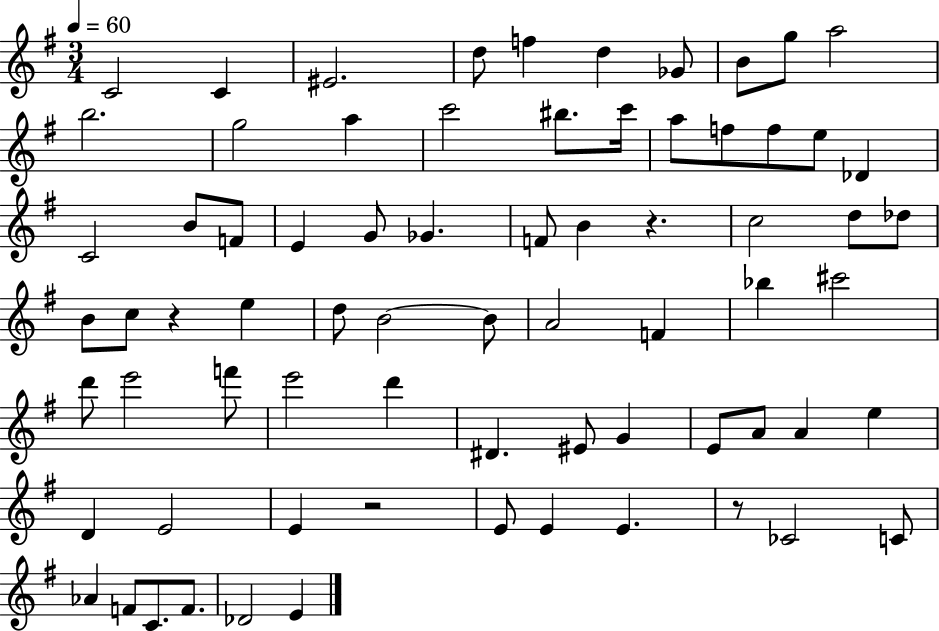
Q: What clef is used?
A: treble